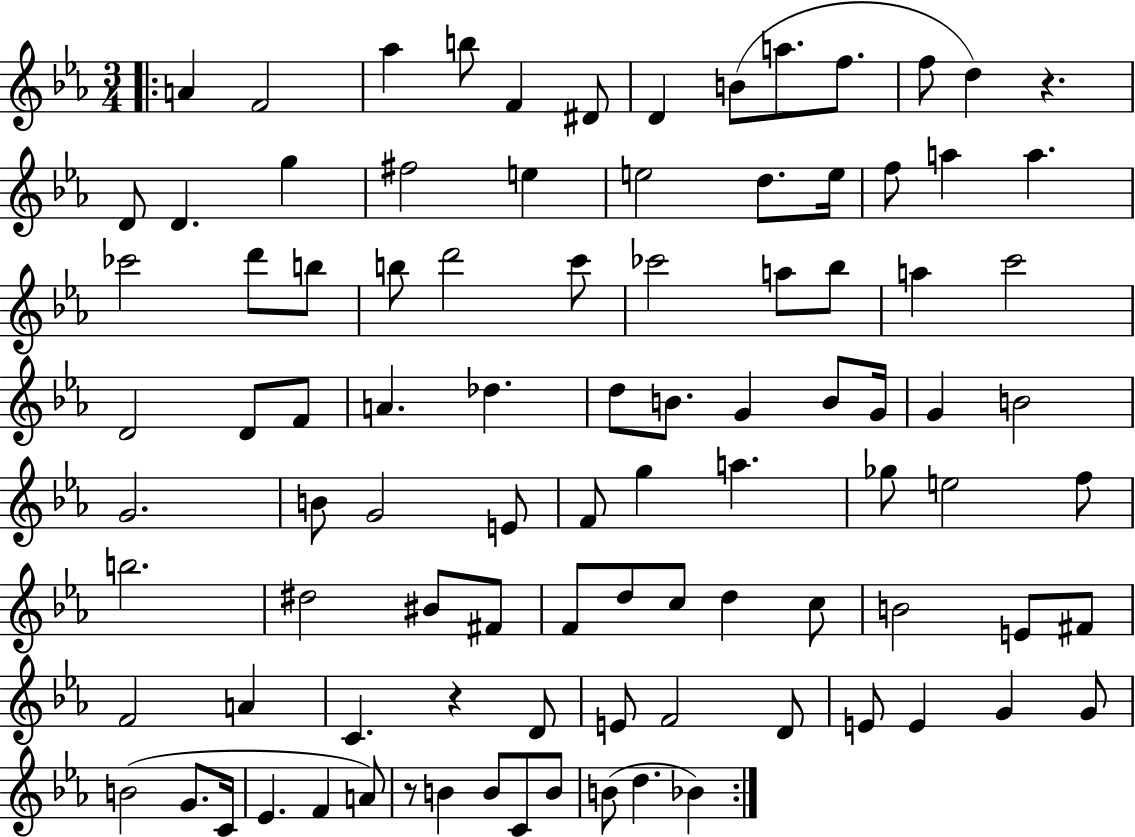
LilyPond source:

{
  \clef treble
  \numericTimeSignature
  \time 3/4
  \key ees \major
  \repeat volta 2 { \bar ".|:" a'4 f'2 | aes''4 b''8 f'4 dis'8 | d'4 b'8( a''8. f''8. | f''8 d''4) r4. | \break d'8 d'4. g''4 | fis''2 e''4 | e''2 d''8. e''16 | f''8 a''4 a''4. | \break ces'''2 d'''8 b''8 | b''8 d'''2 c'''8 | ces'''2 a''8 bes''8 | a''4 c'''2 | \break d'2 d'8 f'8 | a'4. des''4. | d''8 b'8. g'4 b'8 g'16 | g'4 b'2 | \break g'2. | b'8 g'2 e'8 | f'8 g''4 a''4. | ges''8 e''2 f''8 | \break b''2. | dis''2 bis'8 fis'8 | f'8 d''8 c''8 d''4 c''8 | b'2 e'8 fis'8 | \break f'2 a'4 | c'4. r4 d'8 | e'8 f'2 d'8 | e'8 e'4 g'4 g'8 | \break b'2( g'8. c'16 | ees'4. f'4 a'8) | r8 b'4 b'8 c'8 b'8 | b'8( d''4. bes'4) | \break }
}